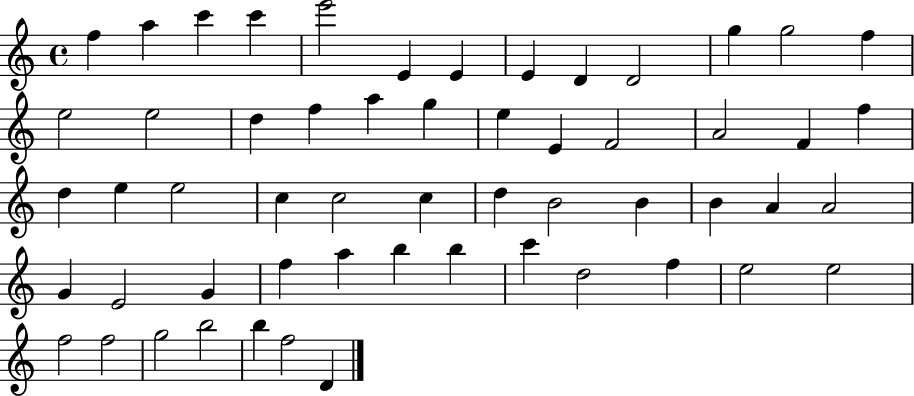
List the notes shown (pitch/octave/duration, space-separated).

F5/q A5/q C6/q C6/q E6/h E4/q E4/q E4/q D4/q D4/h G5/q G5/h F5/q E5/h E5/h D5/q F5/q A5/q G5/q E5/q E4/q F4/h A4/h F4/q F5/q D5/q E5/q E5/h C5/q C5/h C5/q D5/q B4/h B4/q B4/q A4/q A4/h G4/q E4/h G4/q F5/q A5/q B5/q B5/q C6/q D5/h F5/q E5/h E5/h F5/h F5/h G5/h B5/h B5/q F5/h D4/q